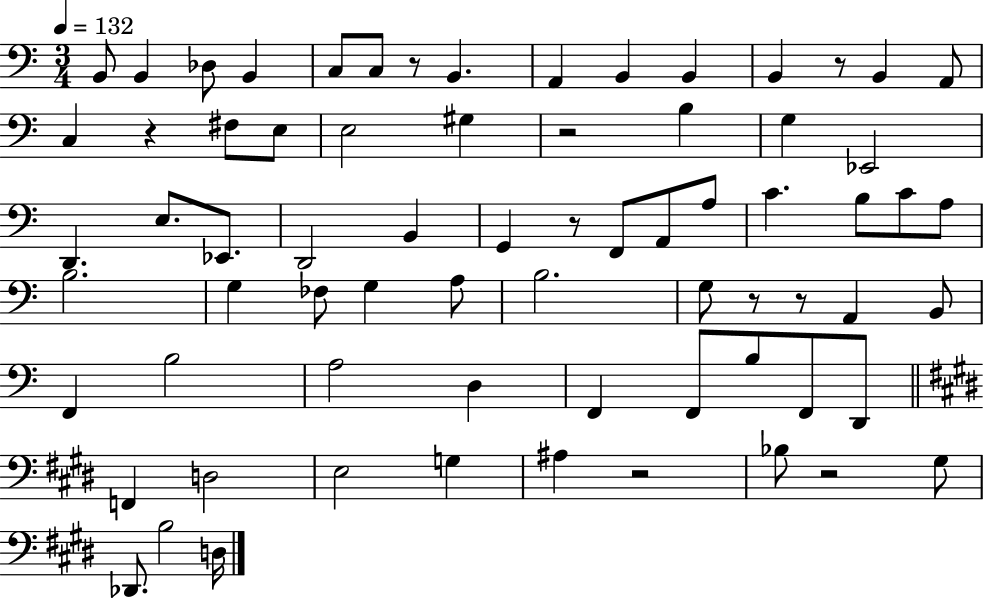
{
  \clef bass
  \numericTimeSignature
  \time 3/4
  \key c \major
  \tempo 4 = 132
  b,8 b,4 des8 b,4 | c8 c8 r8 b,4. | a,4 b,4 b,4 | b,4 r8 b,4 a,8 | \break c4 r4 fis8 e8 | e2 gis4 | r2 b4 | g4 ees,2 | \break d,4. e8. ees,8. | d,2 b,4 | g,4 r8 f,8 a,8 a8 | c'4. b8 c'8 a8 | \break b2. | g4 fes8 g4 a8 | b2. | g8 r8 r8 a,4 b,8 | \break f,4 b2 | a2 d4 | f,4 f,8 b8 f,8 d,8 | \bar "||" \break \key e \major f,4 d2 | e2 g4 | ais4 r2 | bes8 r2 gis8 | \break des,8. b2 d16 | \bar "|."
}